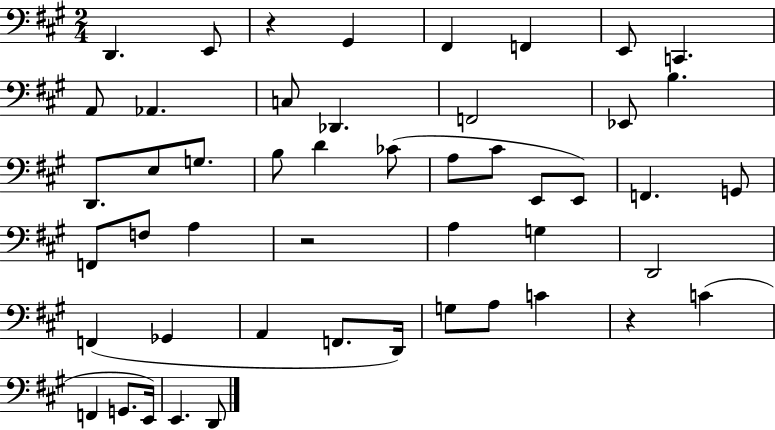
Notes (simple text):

D2/q. E2/e R/q G#2/q F#2/q F2/q E2/e C2/q. A2/e Ab2/q. C3/e Db2/q. F2/h Eb2/e B3/q. D2/e. E3/e G3/e. B3/e D4/q Cb4/e A3/e C#4/e E2/e E2/e F2/q. G2/e F2/e F3/e A3/q R/h A3/q G3/q D2/h F2/q Gb2/q A2/q F2/e. D2/s G3/e A3/e C4/q R/q C4/q F2/q G2/e. E2/s E2/q. D2/e